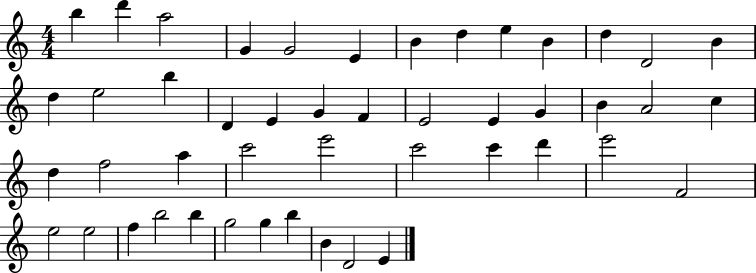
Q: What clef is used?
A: treble